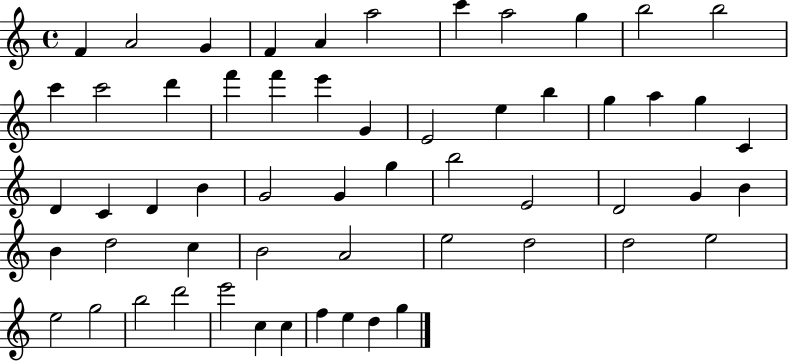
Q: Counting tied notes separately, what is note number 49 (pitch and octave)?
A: B5